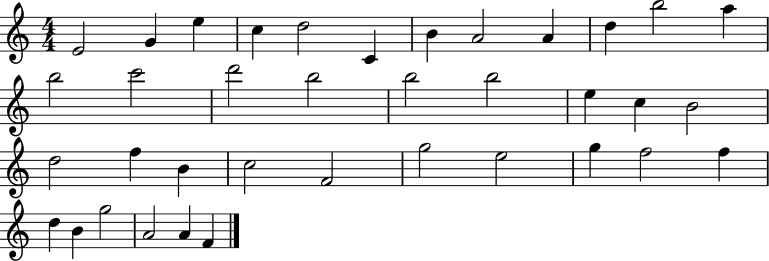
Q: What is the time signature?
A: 4/4